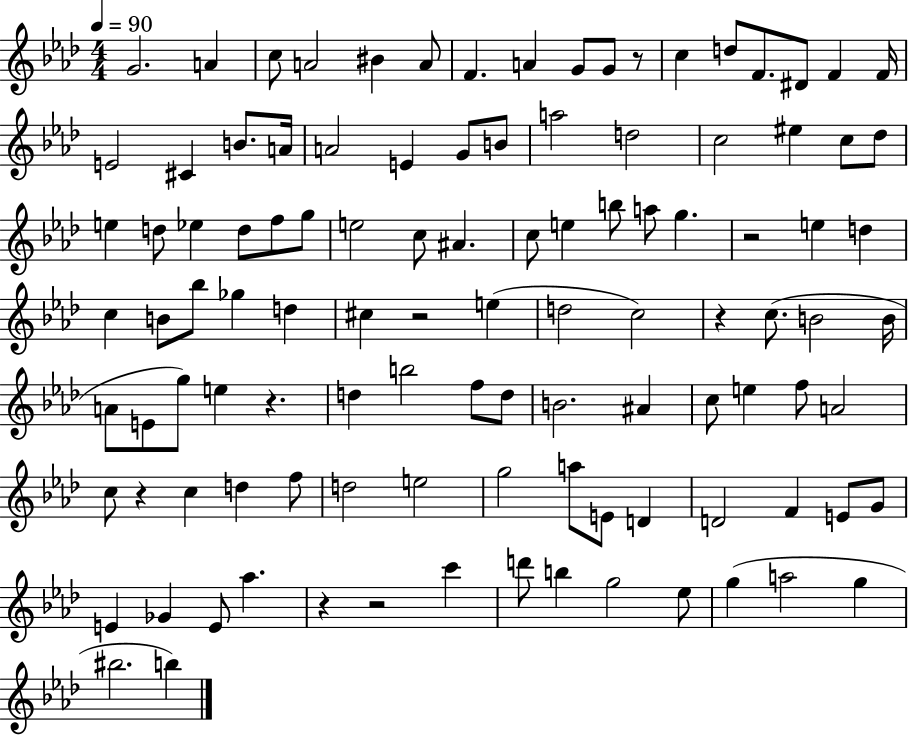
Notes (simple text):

G4/h. A4/q C5/e A4/h B#4/q A4/e F4/q. A4/q G4/e G4/e R/e C5/q D5/e F4/e. D#4/e F4/q F4/s E4/h C#4/q B4/e. A4/s A4/h E4/q G4/e B4/e A5/h D5/h C5/h E#5/q C5/e Db5/e E5/q D5/e Eb5/q D5/e F5/e G5/e E5/h C5/e A#4/q. C5/e E5/q B5/e A5/e G5/q. R/h E5/q D5/q C5/q B4/e Bb5/e Gb5/q D5/q C#5/q R/h E5/q D5/h C5/h R/q C5/e. B4/h B4/s A4/e E4/e G5/e E5/q R/q. D5/q B5/h F5/e D5/e B4/h. A#4/q C5/e E5/q F5/e A4/h C5/e R/q C5/q D5/q F5/e D5/h E5/h G5/h A5/e E4/e D4/q D4/h F4/q E4/e G4/e E4/q Gb4/q E4/e Ab5/q. R/q R/h C6/q D6/e B5/q G5/h Eb5/e G5/q A5/h G5/q B#5/h. B5/q